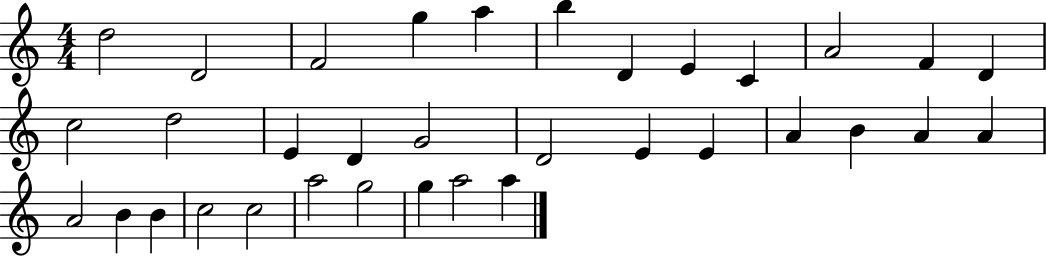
{
  \clef treble
  \numericTimeSignature
  \time 4/4
  \key c \major
  d''2 d'2 | f'2 g''4 a''4 | b''4 d'4 e'4 c'4 | a'2 f'4 d'4 | \break c''2 d''2 | e'4 d'4 g'2 | d'2 e'4 e'4 | a'4 b'4 a'4 a'4 | \break a'2 b'4 b'4 | c''2 c''2 | a''2 g''2 | g''4 a''2 a''4 | \break \bar "|."
}